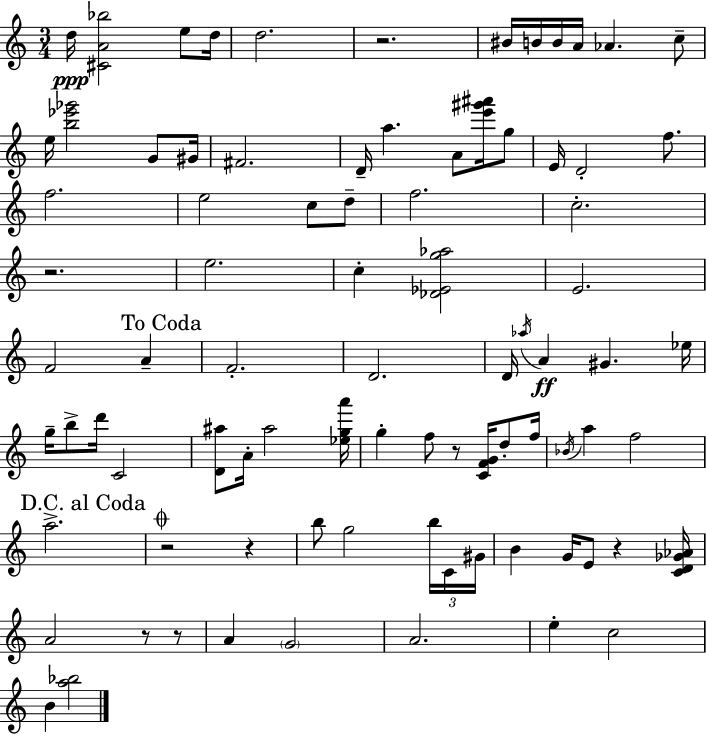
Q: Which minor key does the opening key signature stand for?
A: A minor